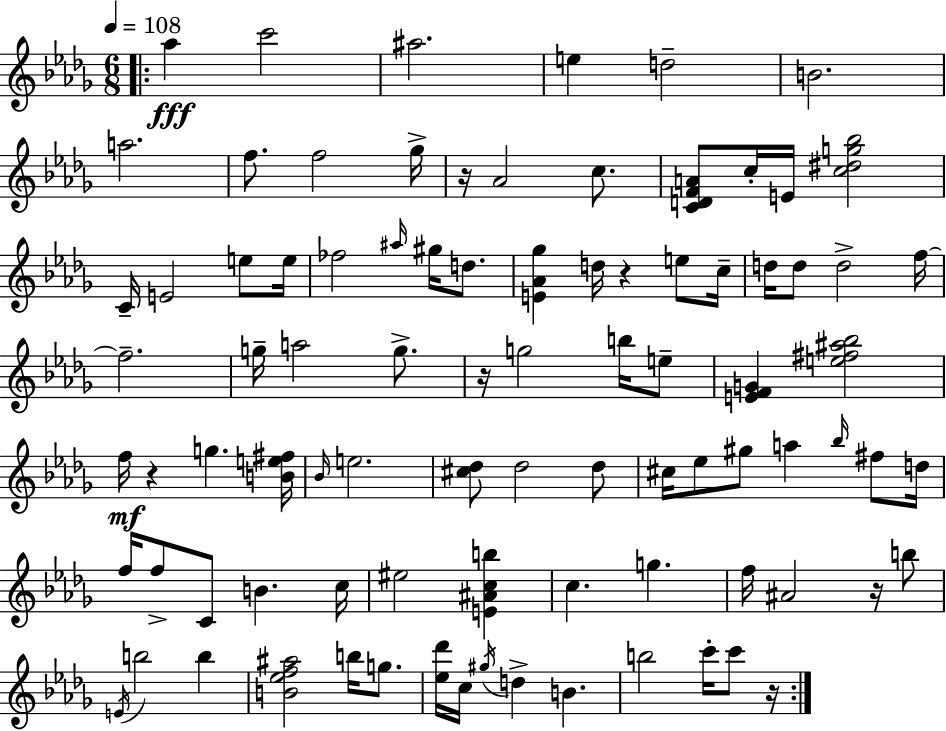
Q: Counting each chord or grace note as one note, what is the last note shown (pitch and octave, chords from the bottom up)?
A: C6